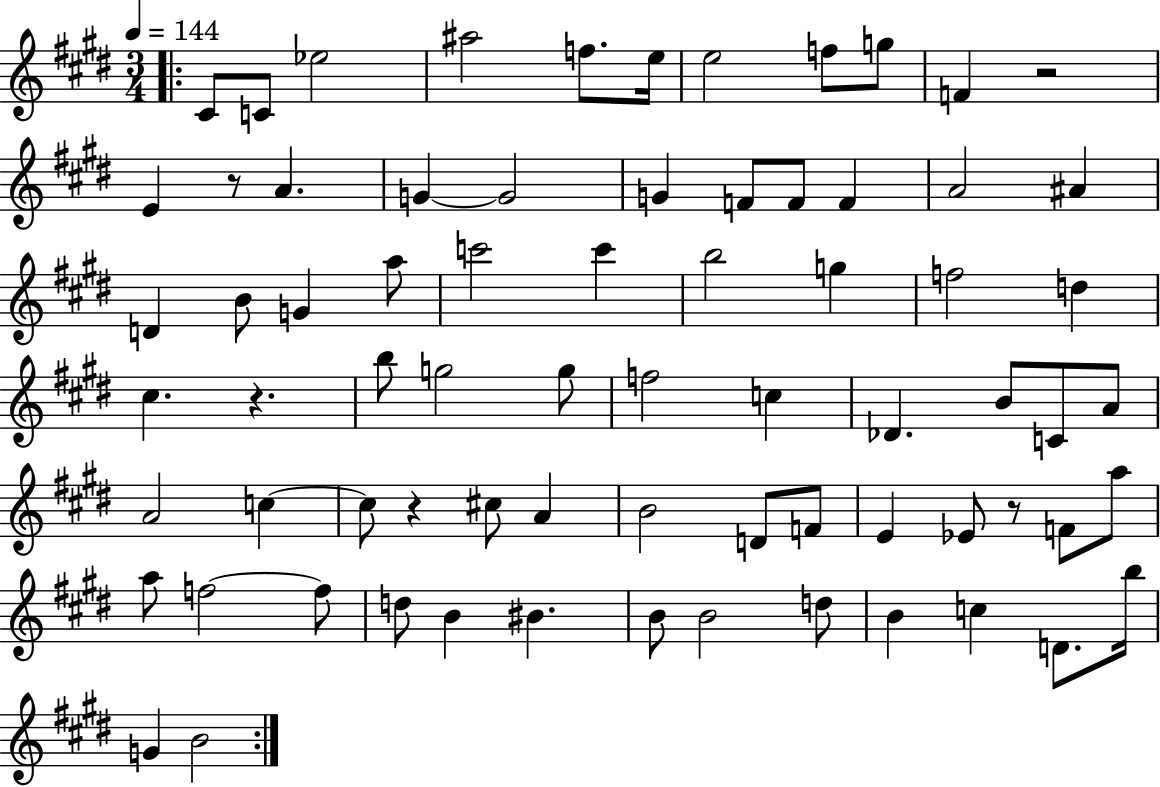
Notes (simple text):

C#4/e C4/e Eb5/h A#5/h F5/e. E5/s E5/h F5/e G5/e F4/q R/h E4/q R/e A4/q. G4/q G4/h G4/q F4/e F4/e F4/q A4/h A#4/q D4/q B4/e G4/q A5/e C6/h C6/q B5/h G5/q F5/h D5/q C#5/q. R/q. B5/e G5/h G5/e F5/h C5/q Db4/q. B4/e C4/e A4/e A4/h C5/q C5/e R/q C#5/e A4/q B4/h D4/e F4/e E4/q Eb4/e R/e F4/e A5/e A5/e F5/h F5/e D5/e B4/q B#4/q. B4/e B4/h D5/e B4/q C5/q D4/e. B5/s G4/q B4/h